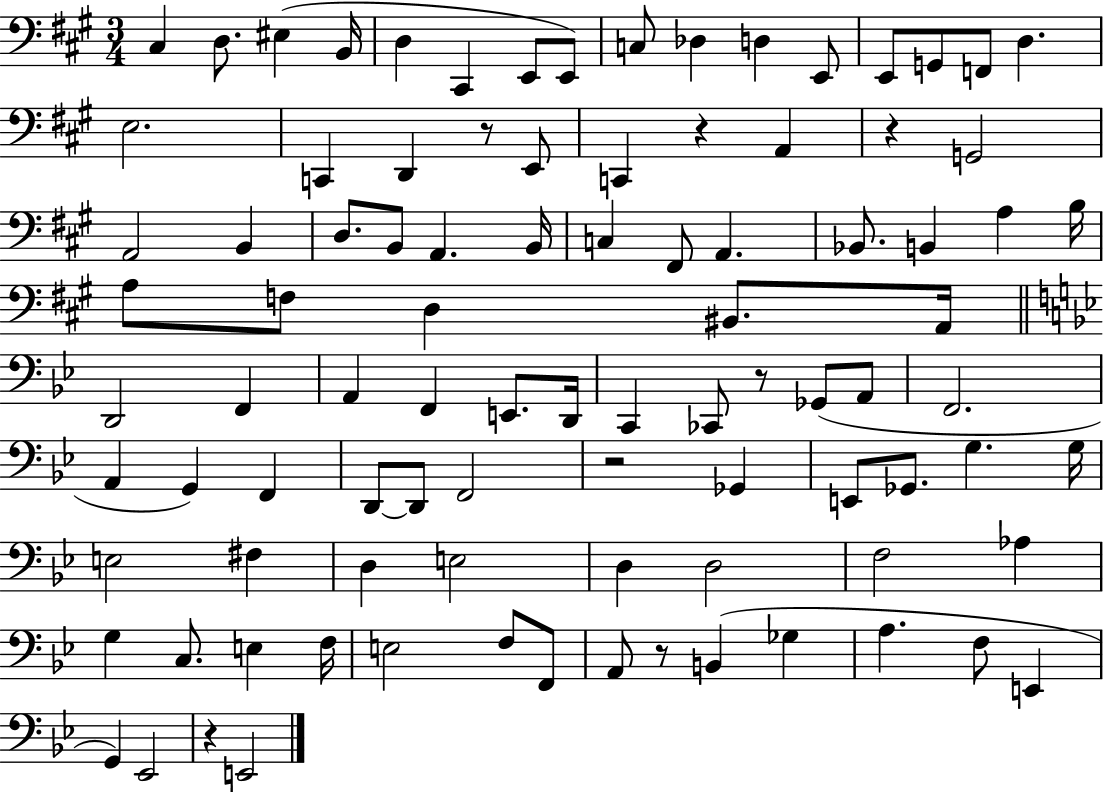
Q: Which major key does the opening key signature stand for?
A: A major